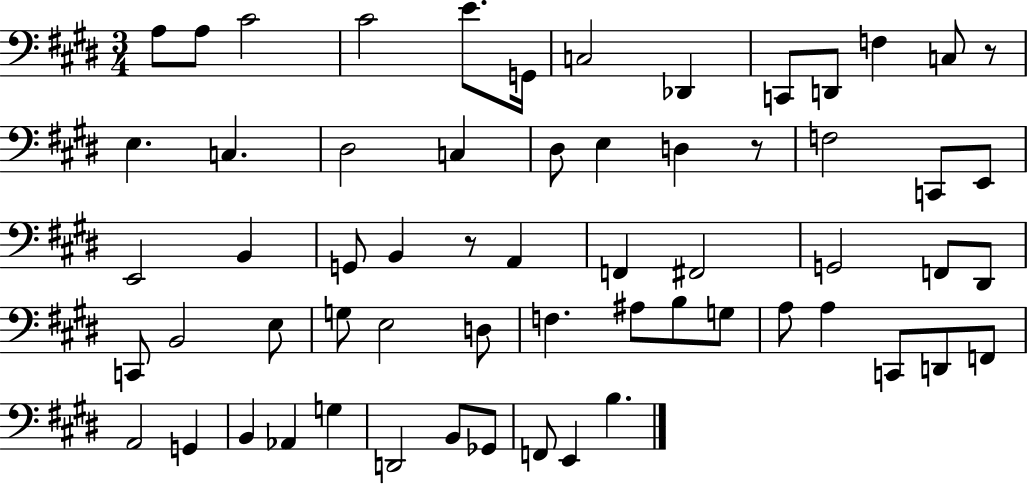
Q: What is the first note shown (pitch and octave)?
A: A3